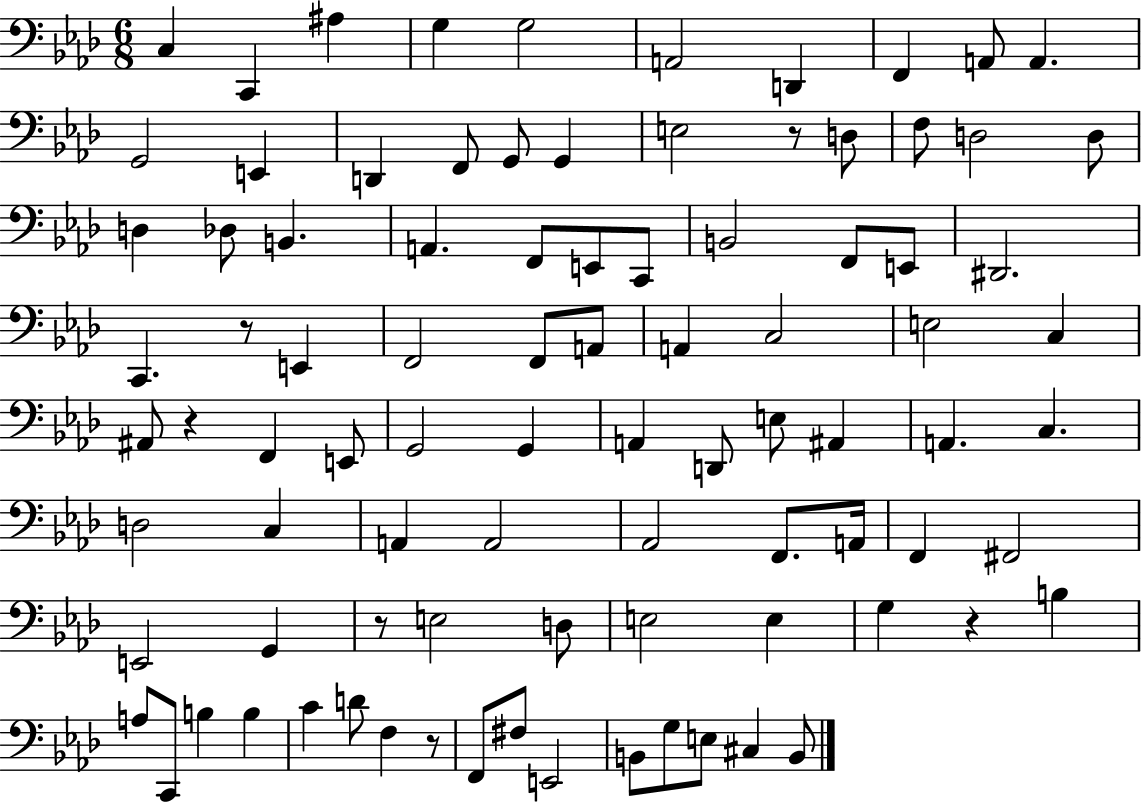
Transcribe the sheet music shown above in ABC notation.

X:1
T:
M:6/8
L:1/8
K:Ab clef=bass
C,2 C,,2 ^A,2 | G,2 G,4 | =A,,4 =D,,2 | F,,2 =A,, =A,,3 |
G,,4 =E,,2 | =D,,2 F,, G,, G,,2 | =E,4 z =D, | F, =D,4 =D, |
=D,2 _D, =B,,3 | =A,,3 F,, =E,, C,, | =B,,4 F,, =E,, | ^D,,6 |
C,,3 z =E,,2 | F,,4 F,, =A,, | =A,,2 C,4 | =E,4 C,2 |
^A,, z2 F,,2 =E,, | G,,4 G,,2 | =A,,2 =D,, =E, ^A,,2 | =A,,3 C,3 |
=D,4 C,2 | =A,,2 =A,,4 | A,,4 F,,3/2 =A,,/2 | F,,2 ^F,,4 |
=E,,4 G,,2 | z =E,4 =D, | =E,4 =E,2 | G,2 z2 =B,2 |
=A, C,, =B,2 =B,2 | C2 =D F,2 z | F,, ^F, =E,,4 | =B,, G, =E, ^C,2 =B,, |]